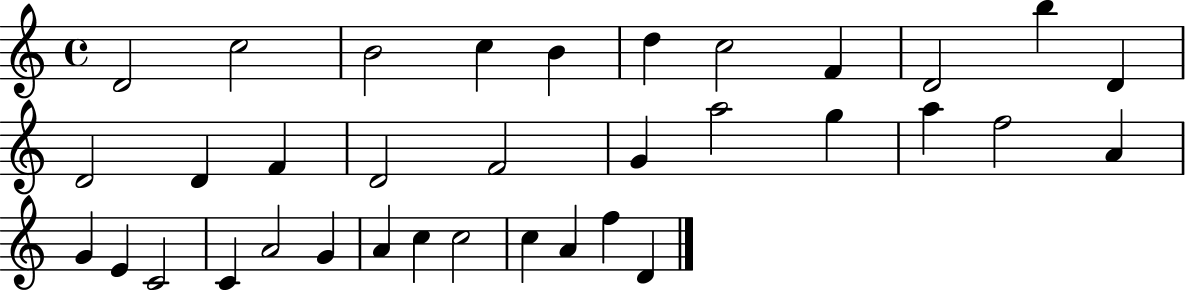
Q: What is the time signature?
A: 4/4